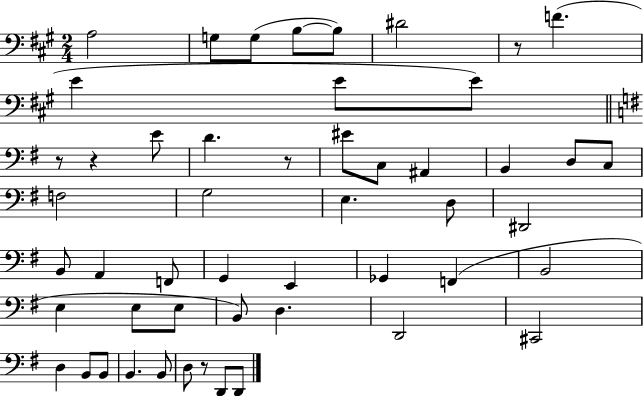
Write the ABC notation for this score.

X:1
T:
M:2/4
L:1/8
K:A clef=bass
A,4 | =G, (=G, B,- B,) | ^D4 | z (=F3 |
E2 E E) ||
K:G clef=bass
z z2 E | D3 z | ^E C, ^A,,2 | B,,2 D, C, |
=F,4 | G,4 | E,3 D, | ^D,,4 |
B,, A,,2 =F,, | G,,2 E,,2 | _G,,2 (=F,,2 | B,,4 |
E,2 E, E, | B,,) D,3 | D,,4 | ^C,,4 |
D,2 B,, B,, | B,,3 B,, | D, z D,, D,, |]